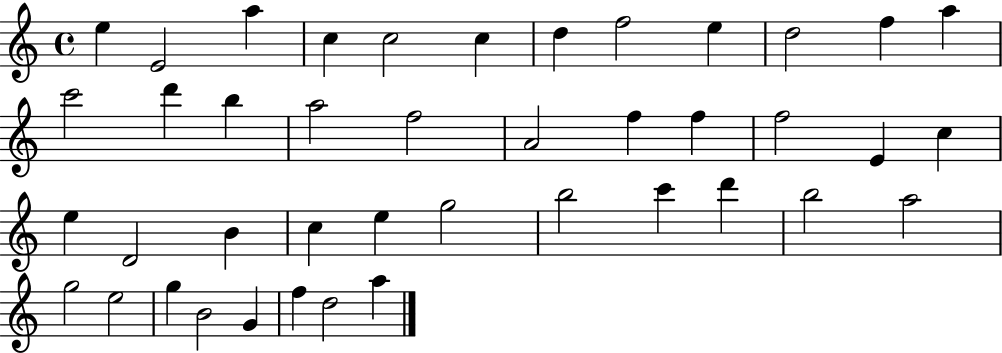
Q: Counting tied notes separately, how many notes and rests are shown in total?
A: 42